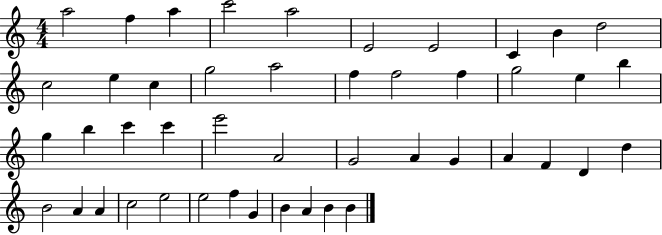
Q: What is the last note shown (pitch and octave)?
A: B4